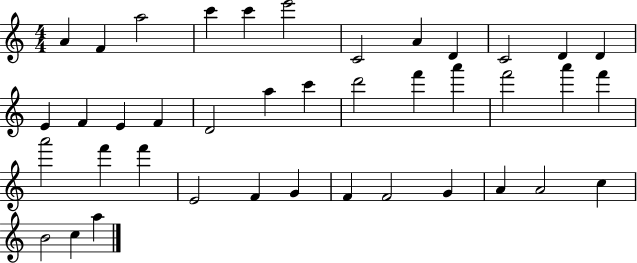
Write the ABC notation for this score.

X:1
T:
M:4/4
L:1/8
K:C
A2 F2 a4 | c'2 c'2 e'4 | C4 A2 D2 | C4 D2 D2 |
E2 F2 E2 F2 | D4 a2 c'2 | d'4 f'2 a'2 | f'4 a'2 f'2 |
a'4 f'2 f'2 | E4 F2 G2 | F2 F4 G2 | A2 A4 c2 |
B4 c2 a2 |]